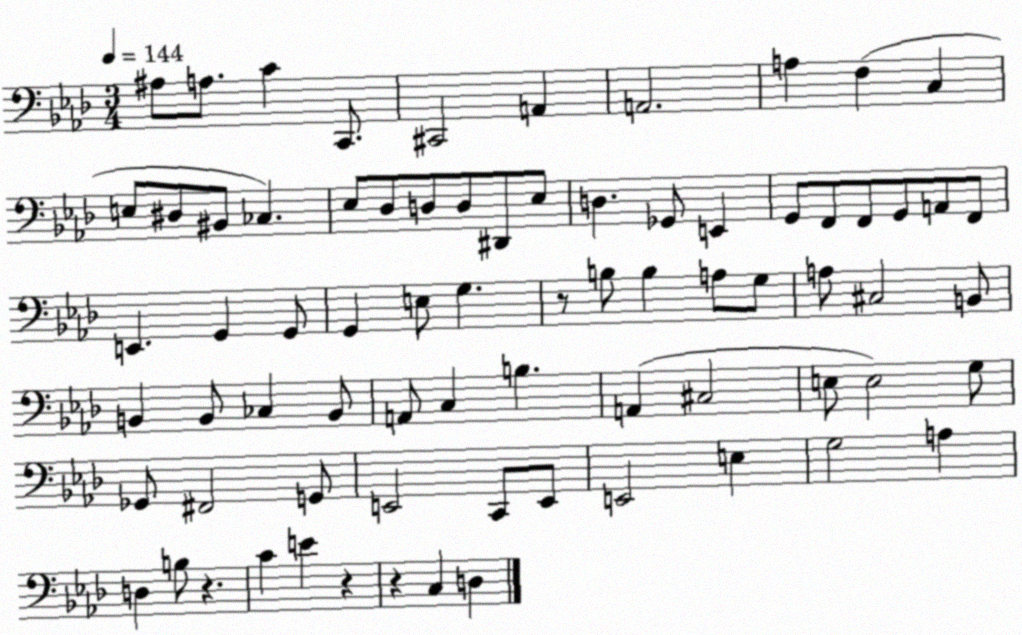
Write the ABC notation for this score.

X:1
T:
M:3/4
L:1/8
Q:1/4=144
K:Ab clef=bass
^A, =A,3/2 C2 C,,3/2 | ^C,,4 =A,,2 | =A,,6 | =A,2 (F,2 C,2 |
=E, ^D, ^B,, _C,3) | E, D, =D, =D, ^D,, E, | =D,3 _G,, =E,,2 | G,, F,, F,, G,, =A,, F,, |
=E,,3 G,,2 G,, | G,,2 =E, G,3 | z =B, =B,2 =A, G, | =A, ^C,4 =B,, |
=B,,2 =B,, _C,2 =B,, | =A,, C,2 =B,3 | (=A,,2 ^C,4 | =E, =E,4) G, |
_G,, ^F,,4 =G,, | =E,,4 C,, =E,, | =E,,4 =E,2 | G,4 =A,2 |
=D,2 =B, z3 | C2 =E2 z2 | z2 C,2 =D,2 |]